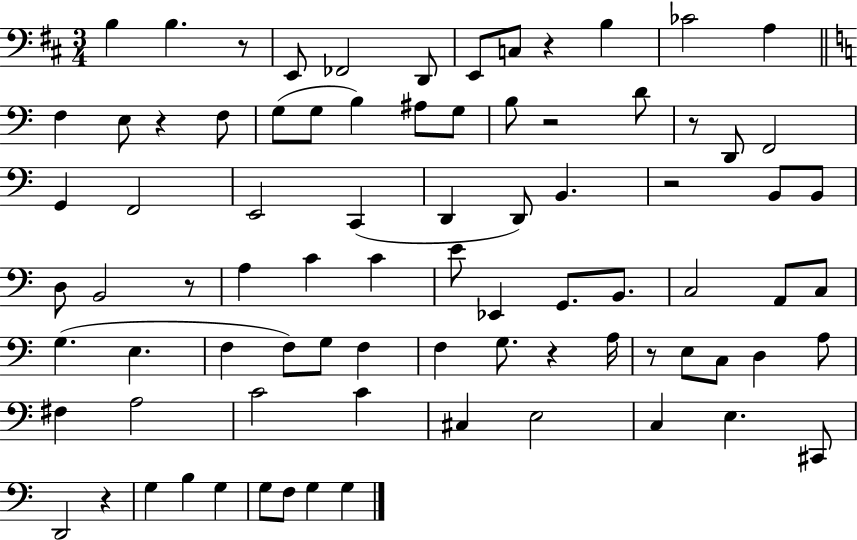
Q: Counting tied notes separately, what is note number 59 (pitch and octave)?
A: C4